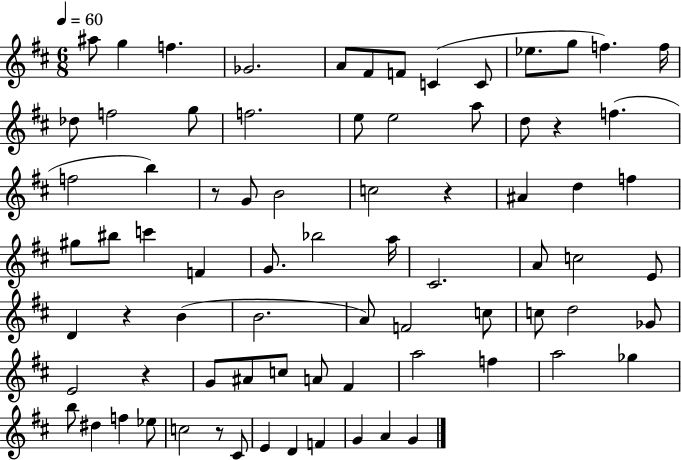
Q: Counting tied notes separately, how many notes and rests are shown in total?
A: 78